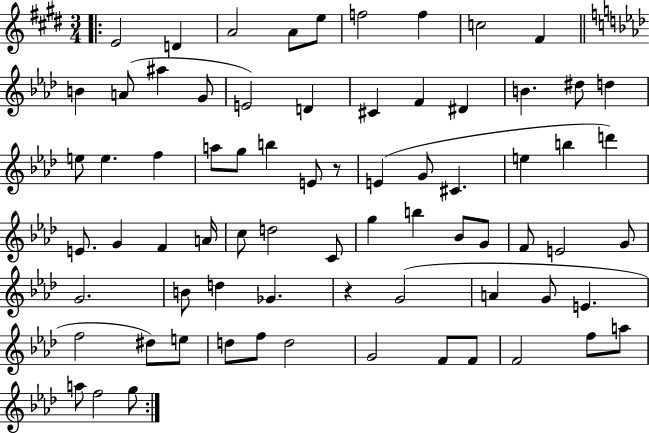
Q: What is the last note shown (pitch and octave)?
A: G5